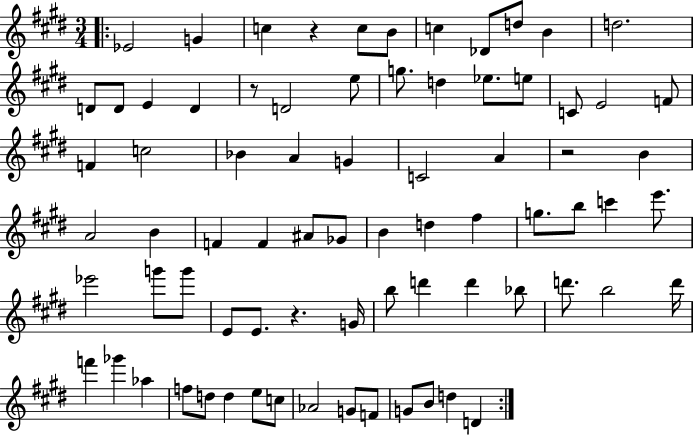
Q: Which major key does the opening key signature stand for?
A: E major